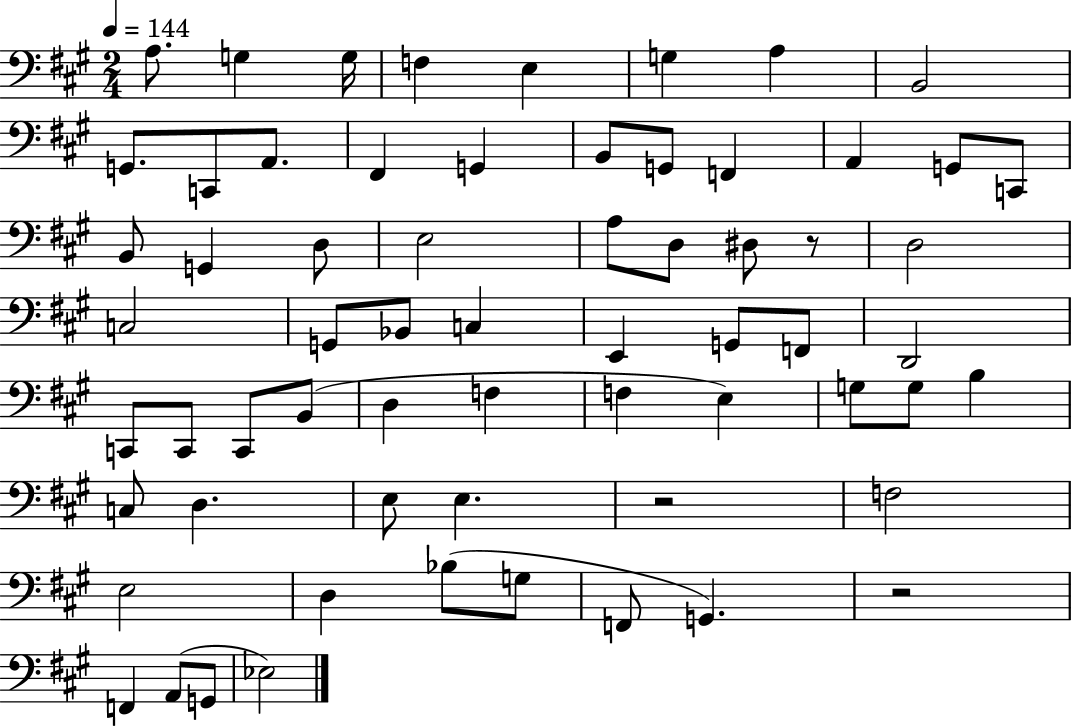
{
  \clef bass
  \numericTimeSignature
  \time 2/4
  \key a \major
  \tempo 4 = 144
  a8. g4 g16 | f4 e4 | g4 a4 | b,2 | \break g,8. c,8 a,8. | fis,4 g,4 | b,8 g,8 f,4 | a,4 g,8 c,8 | \break b,8 g,4 d8 | e2 | a8 d8 dis8 r8 | d2 | \break c2 | g,8 bes,8 c4 | e,4 g,8 f,8 | d,2 | \break c,8 c,8 c,8 b,8( | d4 f4 | f4 e4) | g8 g8 b4 | \break c8 d4. | e8 e4. | r2 | f2 | \break e2 | d4 bes8( g8 | f,8 g,4.) | r2 | \break f,4 a,8( g,8 | ees2) | \bar "|."
}